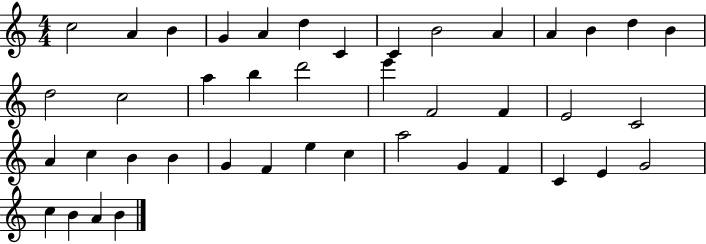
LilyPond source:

{
  \clef treble
  \numericTimeSignature
  \time 4/4
  \key c \major
  c''2 a'4 b'4 | g'4 a'4 d''4 c'4 | c'4 b'2 a'4 | a'4 b'4 d''4 b'4 | \break d''2 c''2 | a''4 b''4 d'''2 | e'''4 f'2 f'4 | e'2 c'2 | \break a'4 c''4 b'4 b'4 | g'4 f'4 e''4 c''4 | a''2 g'4 f'4 | c'4 e'4 g'2 | \break c''4 b'4 a'4 b'4 | \bar "|."
}